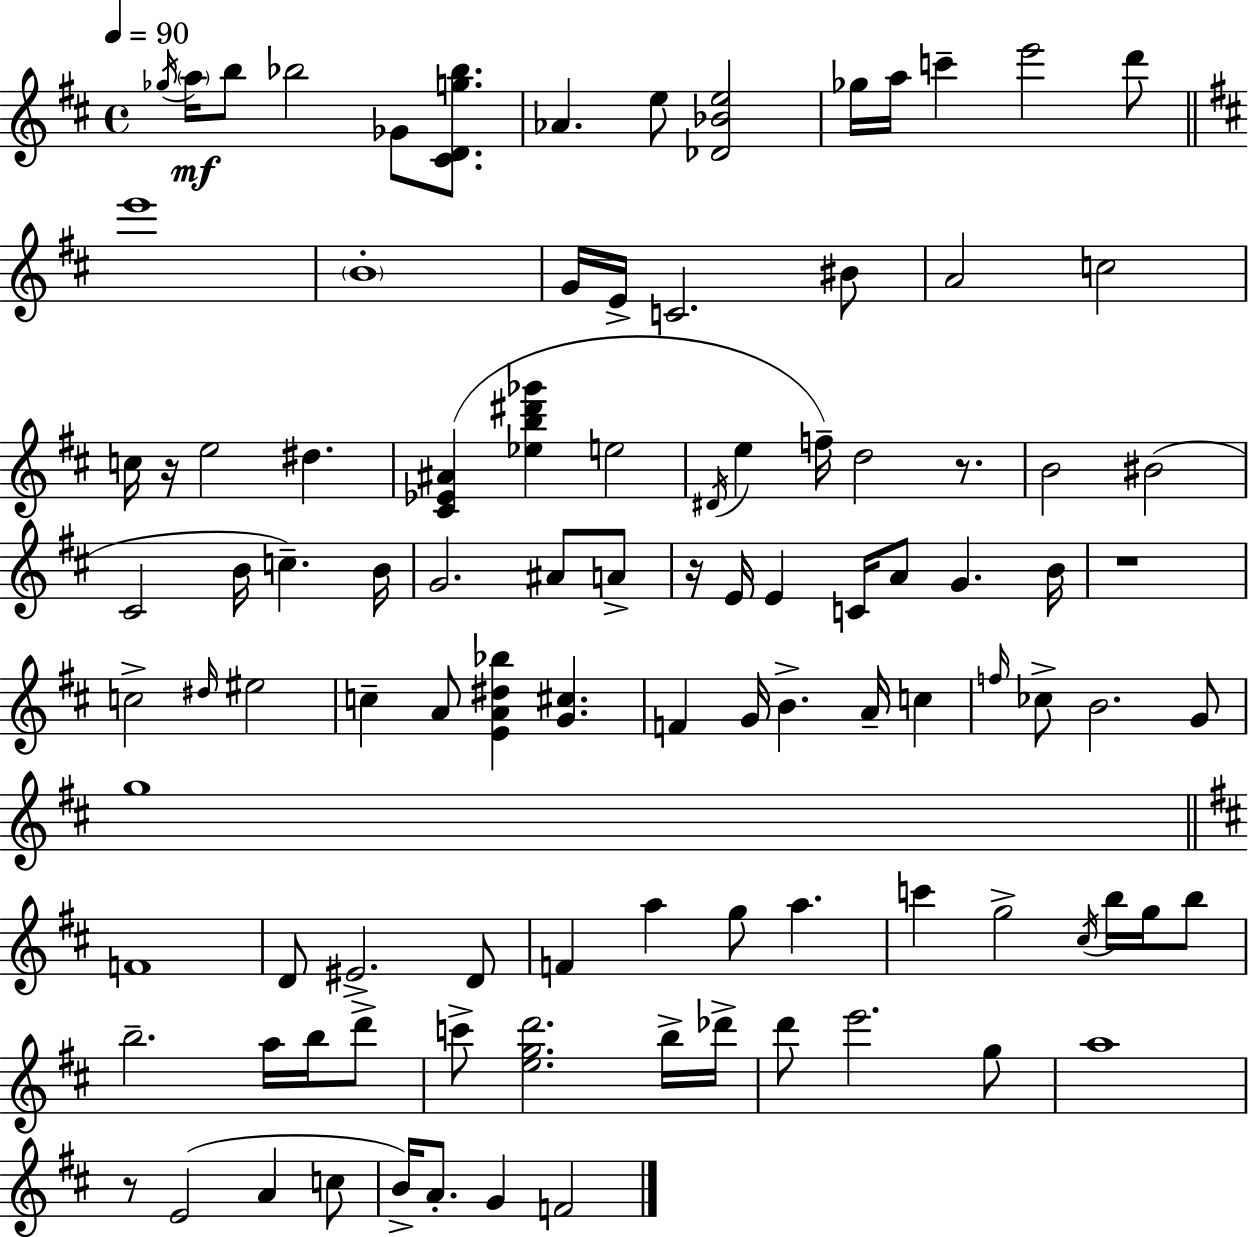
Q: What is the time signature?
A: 4/4